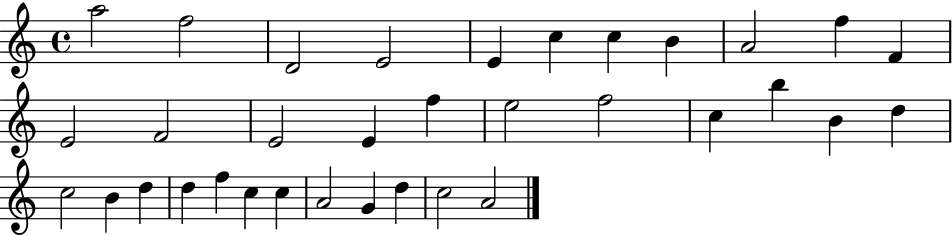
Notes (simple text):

A5/h F5/h D4/h E4/h E4/q C5/q C5/q B4/q A4/h F5/q F4/q E4/h F4/h E4/h E4/q F5/q E5/h F5/h C5/q B5/q B4/q D5/q C5/h B4/q D5/q D5/q F5/q C5/q C5/q A4/h G4/q D5/q C5/h A4/h